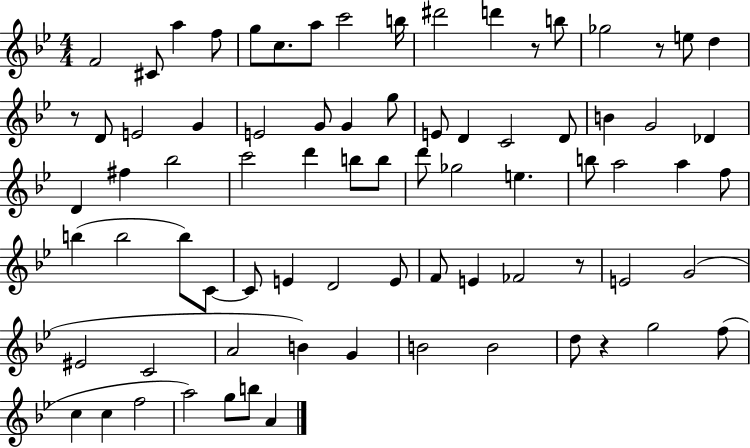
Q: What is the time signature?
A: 4/4